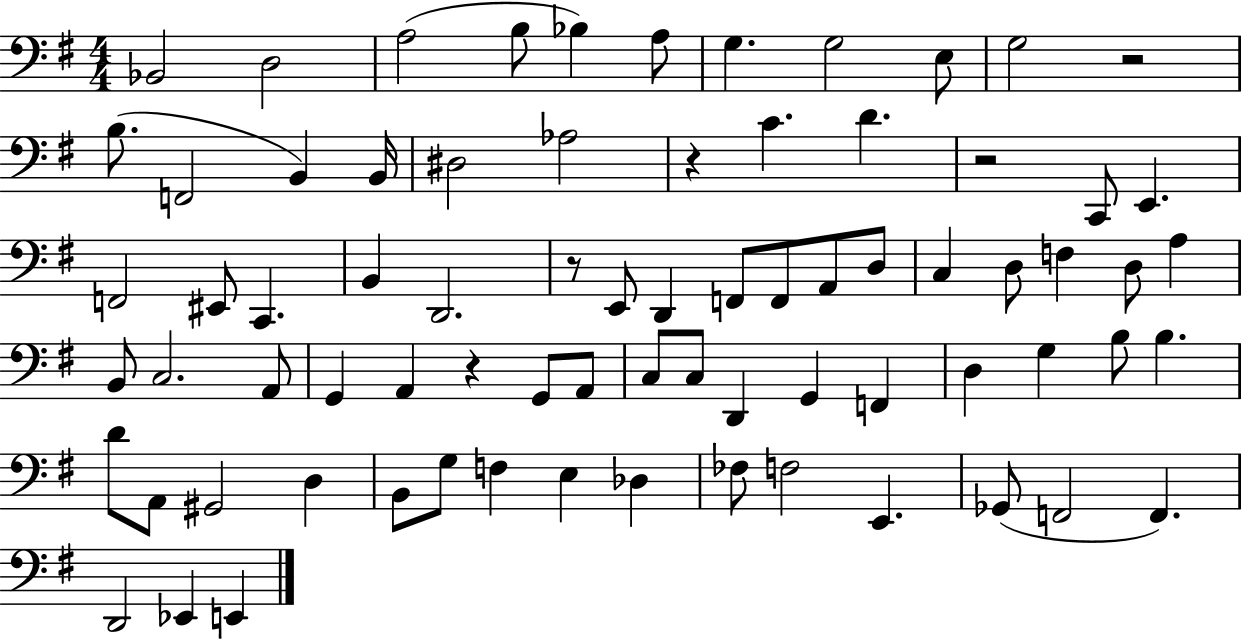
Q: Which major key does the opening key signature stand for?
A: G major